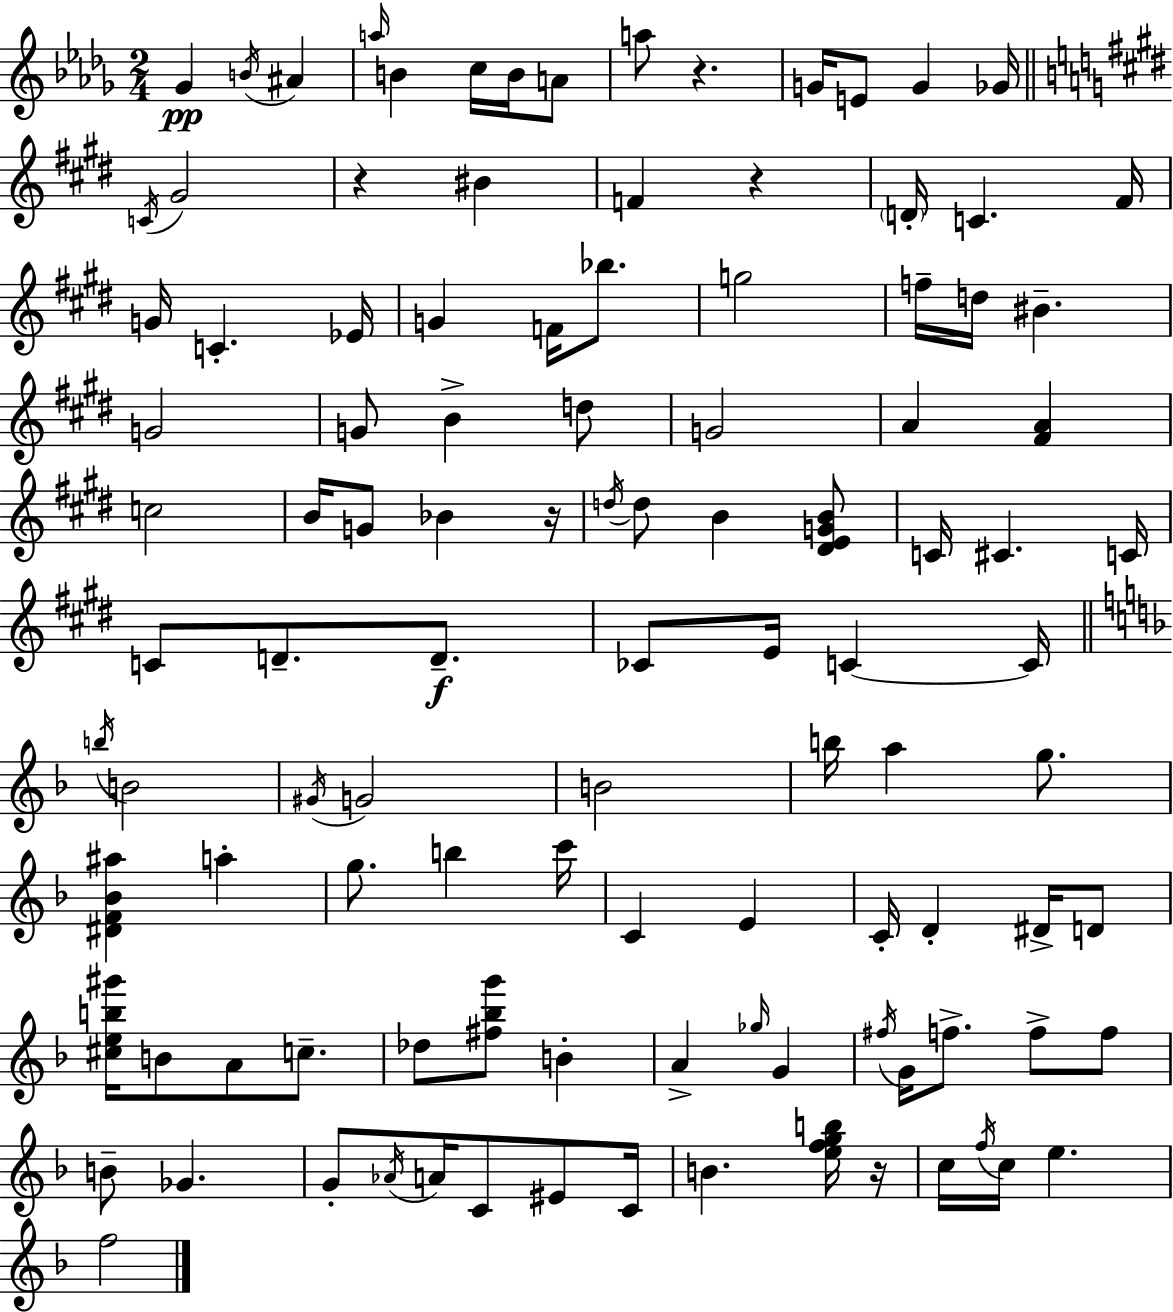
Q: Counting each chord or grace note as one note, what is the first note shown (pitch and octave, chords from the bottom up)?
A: Gb4